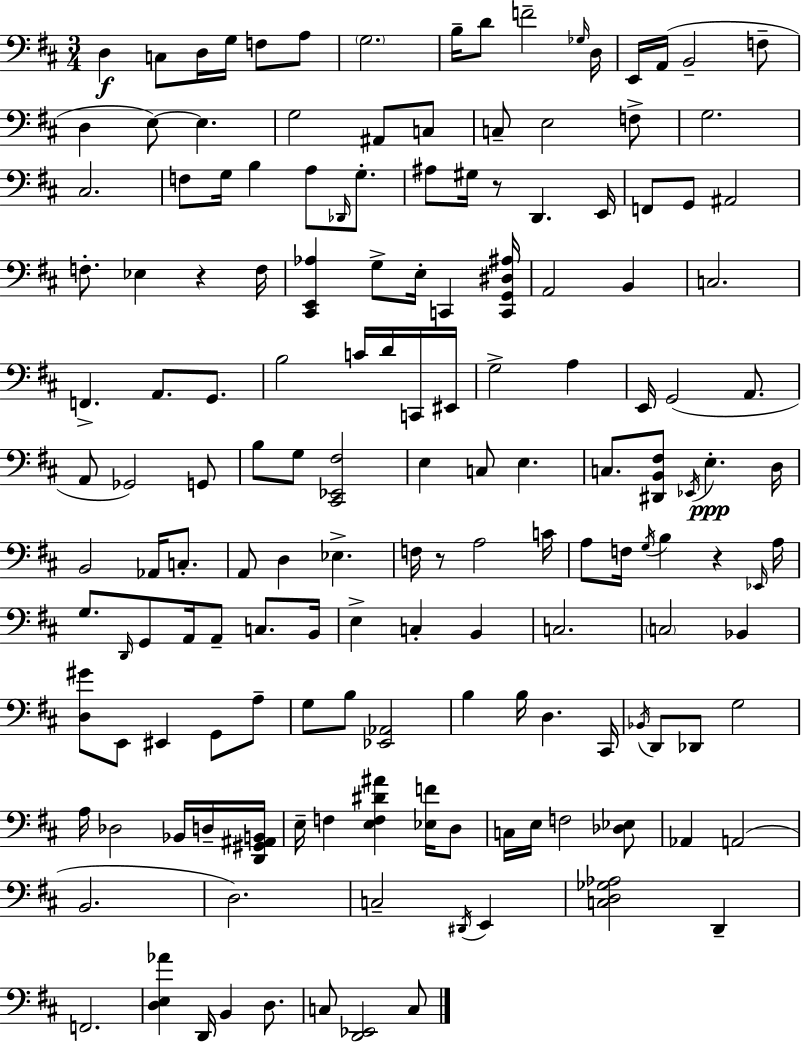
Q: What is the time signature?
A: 3/4